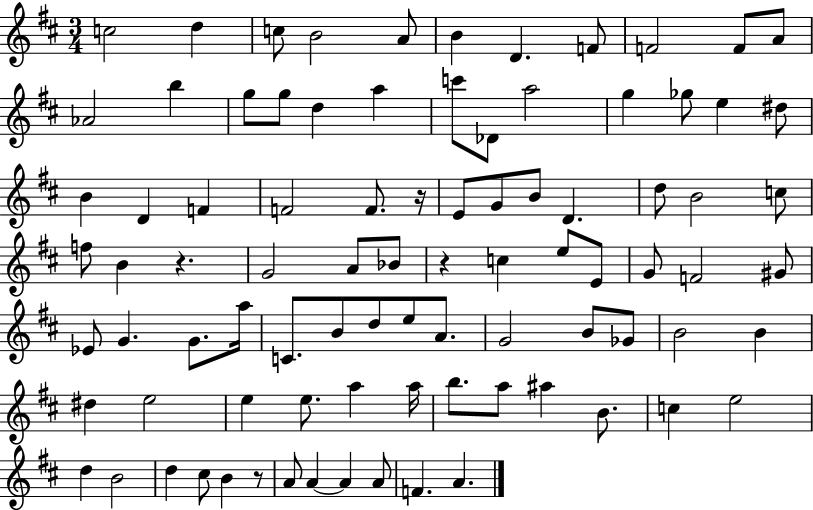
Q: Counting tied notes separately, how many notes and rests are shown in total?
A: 88